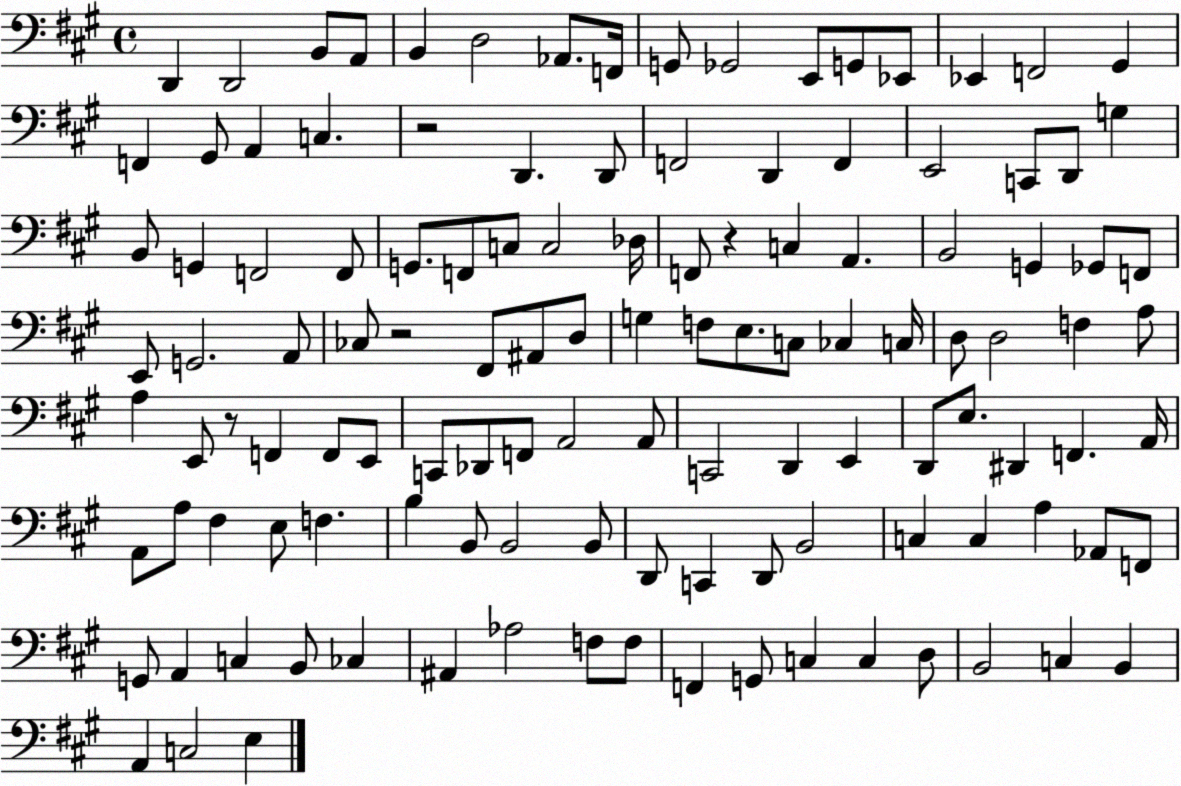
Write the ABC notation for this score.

X:1
T:
M:C
L:1/8
K:A clef=bass
D,,2 D,,4 B,, A,, | B,,2 D,4 _A,,3/2 =F,,/2 | =G,, _G,,4 E,, =G,, _E,, | _E,,2 =F,,4 G,,2 |
=F,,2 G,, A,,2 =C,3 | z4 D,,3 D,, | =F,,4 D,,2 =F,,2 | E,,4 =C,, D,, =G,2 |
B,, =G,,2 =F,,4 =F,, | =G,,3/2 =F,, =C, =C,4 _D,/2 | =F,, z2 =C,2 A,,3 | B,,4 =G,,2 _G,, =F,, |
E,, =G,,6 A,, | _C, z4 F,, ^A,, D, | =G,2 =F, E,3/2 =C, _C,2 =C,/2 | D, D,4 =F,2 A, |
A,2 E,, z =F,,2 =F,, E,, | =C,, _D,, =F,, A,,4 A,, | =C,,4 D,,2 E,,2 | D,, E,3/2 ^D,,2 =F,,3 A,,/2 |
A,, A, F,2 E, =F,3 | B,2 B,, B,,4 B,, | D,, =C,,2 D,, B,,4 | =C,2 =C,2 A,2 _A,, =F,, |
=G,, A,,2 =C,2 B,, _C,2 | ^A,,2 _A,4 =F, =F, | =F,,2 =G,, =C,2 =C,2 D, | B,,4 =C,2 B,,2 |
A,,2 =C,4 E,2 |]